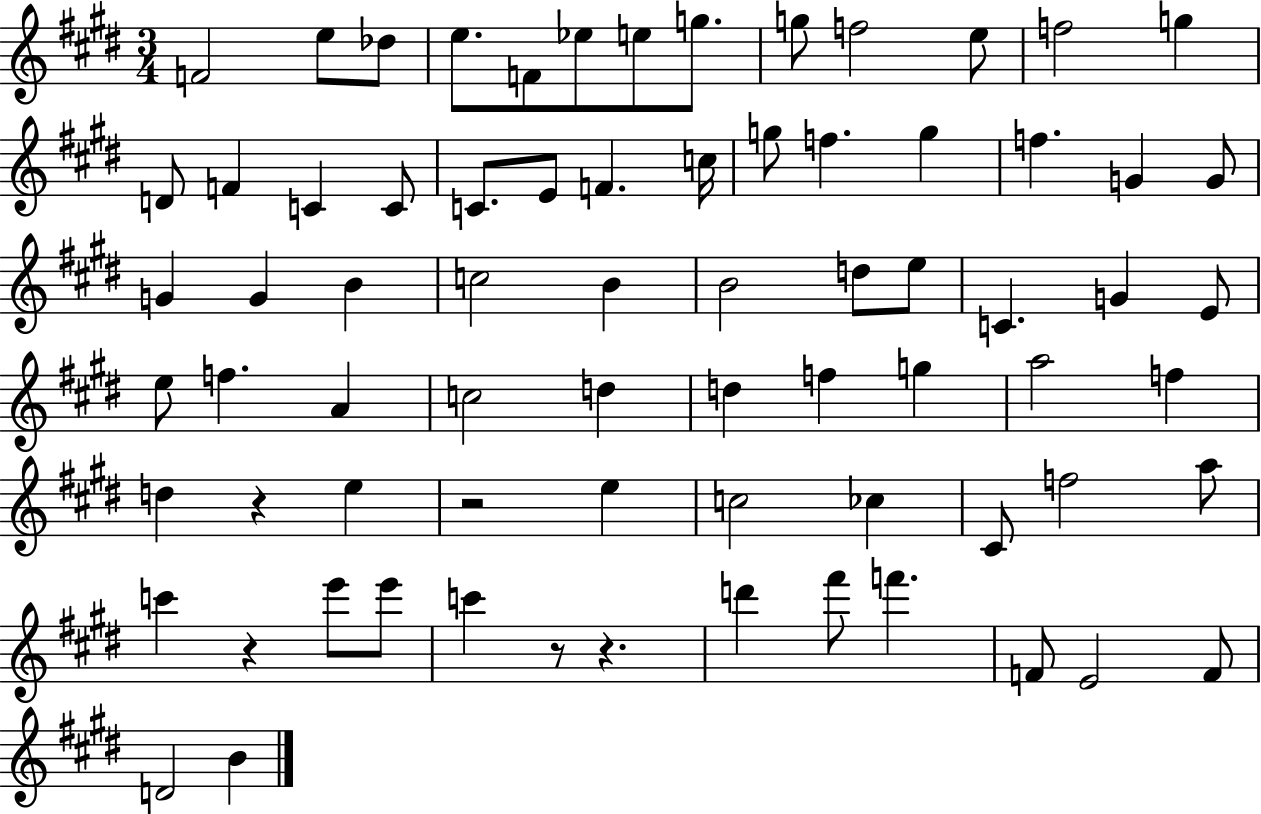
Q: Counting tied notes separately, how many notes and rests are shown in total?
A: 73